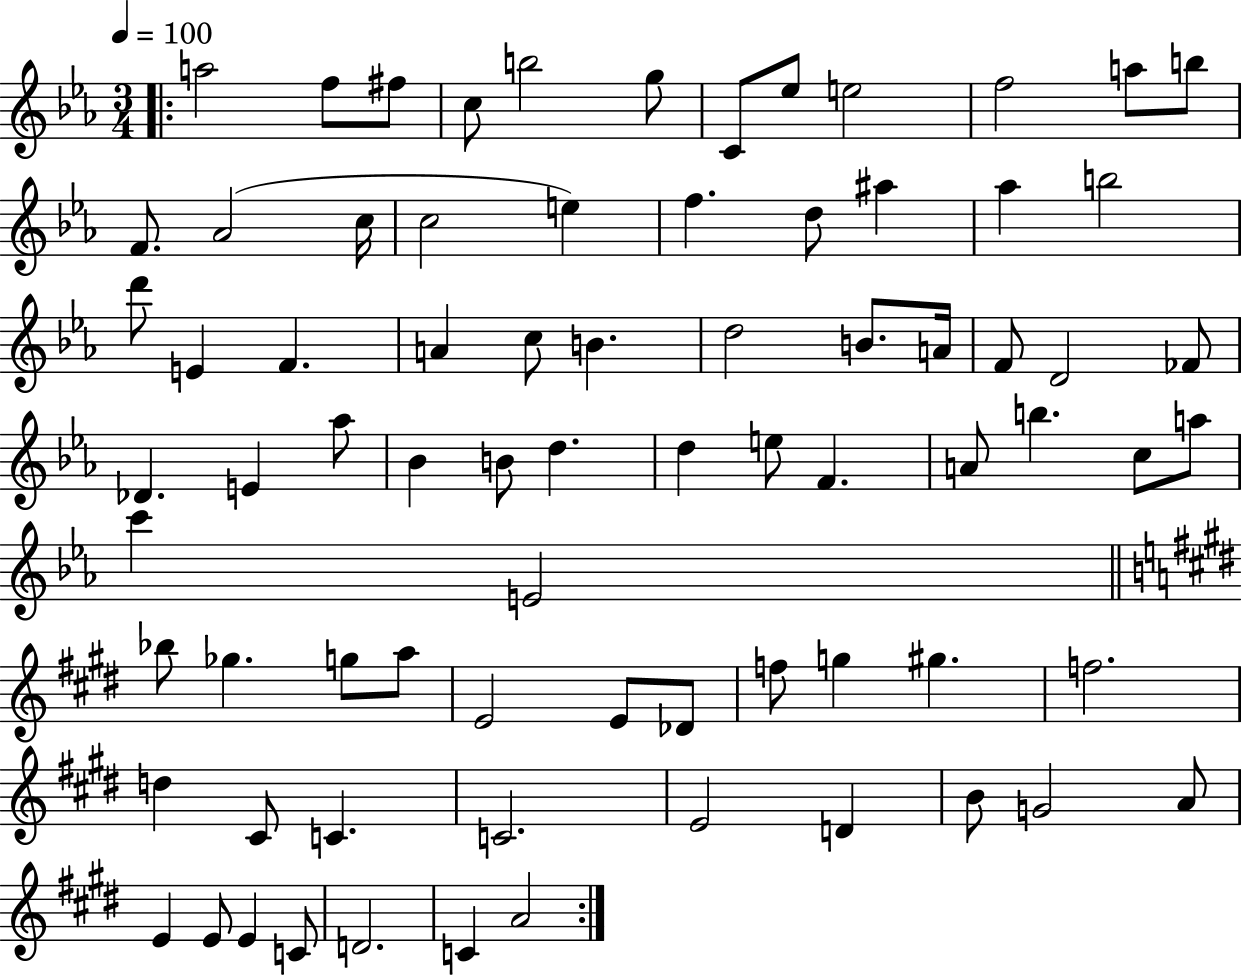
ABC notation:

X:1
T:
M:3/4
L:1/8
Q:1/4=100
K:Eb
|: =a4 f ^f | c =b4 g | C e =e4 | f4 =a =b |
F3/2 (A4 c/2 | c4 =e2) | f3 d ^a2 | a2 =b4 |
d' =E2 F3 | =A2 c =B3 | d4 =B3/2 =A/2 | F D4 _F |
_D3 =E2 a | B2 =B d3 | d2 =e F3 | =A =b3 c =a |
c'2 =E4 ||
K:E
_b _g3 =g a | E4 E _D | =f =g2 ^g3 | =f6 |
=d2 C =C3 | =C6 | E4 =D2 | B =G4 A |
E2 E E2 =C | =D6 | =C2 A4 :|